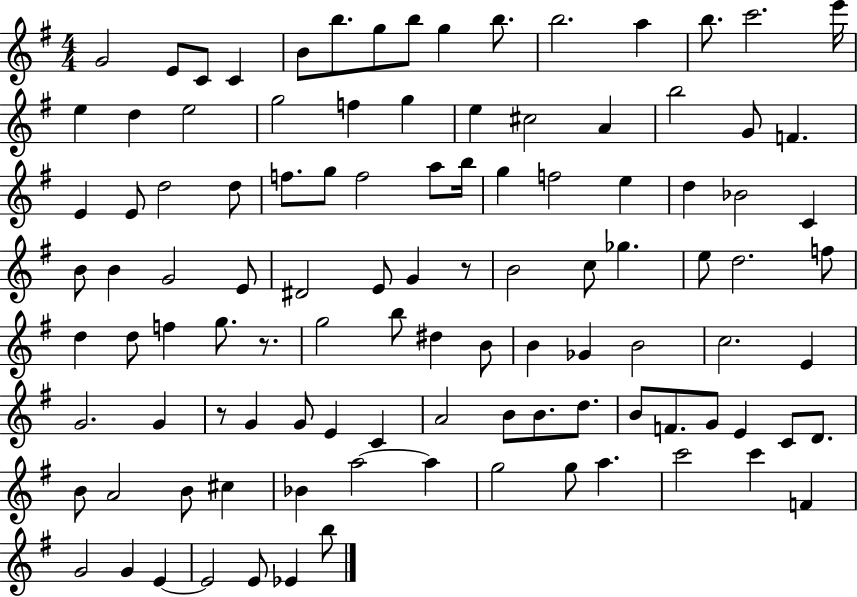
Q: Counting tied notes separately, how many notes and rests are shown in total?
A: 107